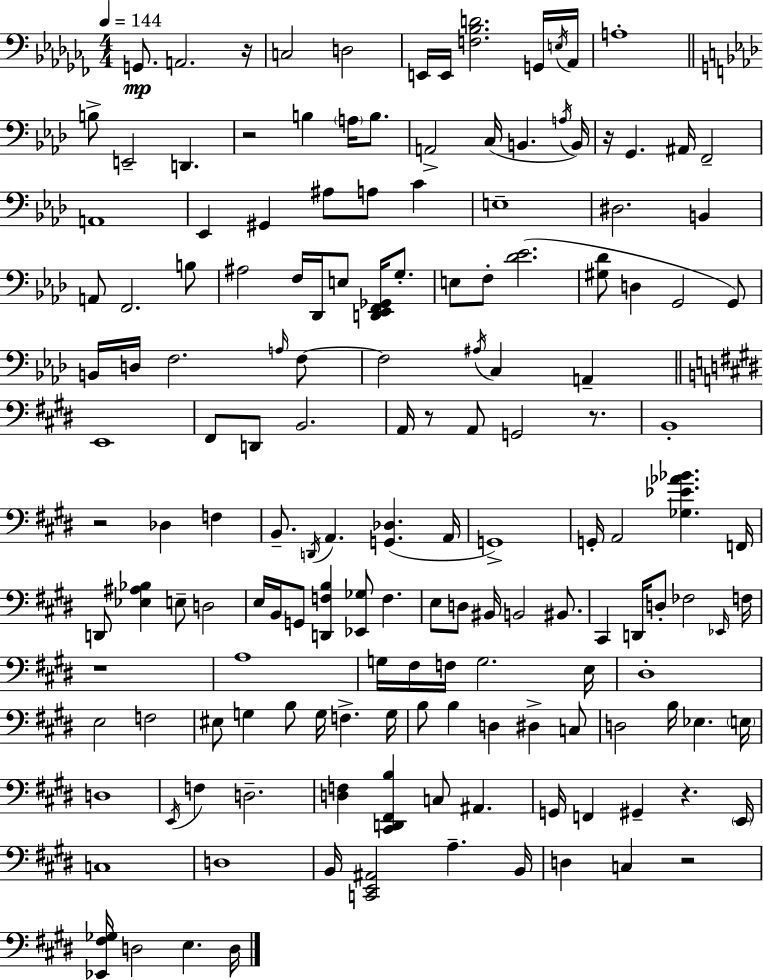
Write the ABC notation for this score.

X:1
T:
M:4/4
L:1/8
Q:1/4=144
K:Abm clef=bass
!mp!=G,,3/2 =A,,6 z/2 | =C,4 =D,4 | =E,,/2 =E,,/2 [=F,B,=D]6 =G,,/2 {/=E,/2} A,,/2 | .=A,8 ||
K:Fm clef=bass
!accent!=B, !tenuto!=E,,4 =D,,3 | z4 =B,2 =A,/2 =B,3/2 | !accent!=A,,4 (C,/2 =B,,3 {/=A,/2} =B,,/2) | z/2 G,,3 ^A,,/2 !tenuto!F,,4 |
=A,,8 | E,,2 ^G,,2 ^A, =A, C2 | !tenuto!=E,8 | ^D,6 =B,,2 |
=A,, F,,6 =B, | ^A,4 F,/2 D,,/2 =E, [=D,,_E,,F,,_G,,]/2 .=G,3/2 | =E, .F, ([D_E]6 | [^G,D] =D,2 =G,,4 =G,,) |
=B,,/2 =D,/2 F,6 {=A,/2} F,- | F,4 {/^A,/2} C,2 !tenuto!=A,,2 ||
K:E clef=bass
E,,8 | F,, =D,, B,,6 | A,,/2 z A,, =G,,4 z3/2 | .B,,8 |
z4 _D,2 =F,2 | !tenuto!B,,3/2 {/=D,,/2} A,,3 ([=G,,_D,]3 A,,/2 | !accent!=G,,8) | .=G,,/2 A,,4 [_G,_E_A_B]3 =F,,/2 |
=D,, [_E,^A,_B,]2 !tenuto!=E, =D,4 | E,/2 B,,/2 =G,, [=D,,=F,B,]2 [_E,,_G,] =F,3 | E, =D, ^B,,/2 =B,,4 ^B,,3/2 | C,,2 =D,,/2 .=D, _F,4 {_E,,/2} =F,/2 |
z8 | A,8 | =G,/2 F,/2 =F,/2 =G,6 E,/2 | .D,8 |
E,4 =F,4 | ^E, =G,2 B, =G,/2 !accent!=F,3 =G,/2 | B, B,2 =D,2 !accent!^D,2 =C, | =D,4 B,/2 _E,3 =E,/2 |
=D,8 | {/E,,/2} =F,2 !tenuto!=D,6 | [=D,=F,]2 [C,,=D,,^F,,B,]2 =C, ^A,,3 | =G,,/2 =F,,2 !tenuto!^G,,2 z3 E,,/2 |
=C,8 | =D,8 | B,,/2 [=C,,E,,^A,,]4 !tenuto!=A,3 B,,/2 | =D,2 =C,2 z4 |
[_E,,F,_G,]/2 =D,4 =E,3 =D,/2 |]